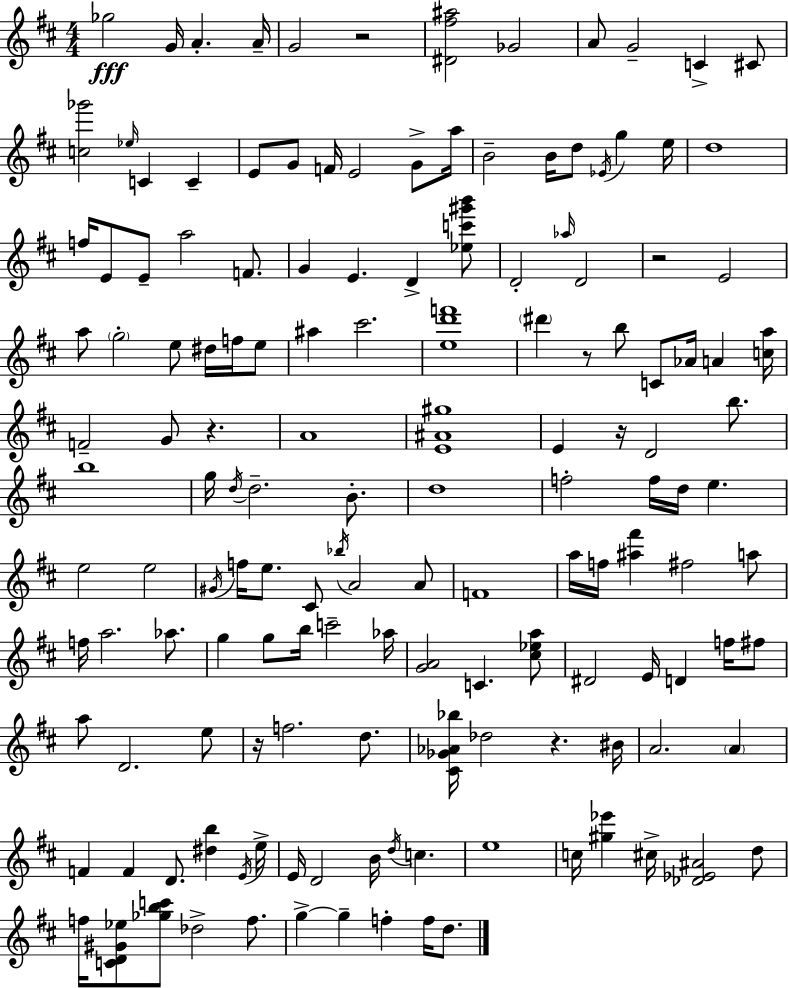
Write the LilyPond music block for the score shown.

{
  \clef treble
  \numericTimeSignature
  \time 4/4
  \key d \major
  ges''2\fff g'16 a'4.-. a'16-- | g'2 r2 | <dis' fis'' ais''>2 ges'2 | a'8 g'2-- c'4-> cis'8 | \break <c'' ges'''>2 \grace { ees''16 } c'4 c'4-- | e'8 g'8 f'16 e'2 g'8-> a''16 | b'2-- b'16 d''8 \acciaccatura { ees'16 } g''4 e''16 | d''1 | \break f''16 e'8 e'8-- a''2 f'8. | g'4 e'4. d'4-> <ees'' c''' gis''' b'''>8 | d'2-. \grace { aes''16 } d'2 | r2 e'2 | \break a''8 \parenthesize g''2-. e''8 dis''16 f''16 e''8 | ais''4 cis'''2. | <e'' d''' f'''>1 | \parenthesize dis'''4 r8 b''8 c'8 aes'16 a'4 <c'' a''>16 | \break f'2-- g'8 r4. | a'1 | <e' ais' gis''>1 | e'4 r16 d'2 b''8. | \break b''1 | g''16 \acciaccatura { d''16 } d''2.-- b'8.-. | d''1 | f''2-. f''16 d''16 e''4. | \break e''2 e''2 | \acciaccatura { gis'16 } f''16 e''8. cis'8 \acciaccatura { bes''16 } a'2 a'8 | f'1 | a''16 f''16 <ais'' fis'''>4 fis''2 a''8 | \break f''16 a''2. aes''8. | g''4 g''8 b''16 c'''2-- aes''16 | <g' a'>2 c'4. <cis'' ees'' a''>8 | dis'2 e'16 d'4 f''16 fis''8 | \break a''8 d'2. e''8 | r16 f''2. d''8. | <cis' ges' aes' bes''>16 des''2 r4. bis'16 | a'2. \parenthesize a'4 | \break f'4 f'4 d'8. <dis'' b''>4 \acciaccatura { e'16 } e''16-> | e'16 d'2 b'16 \acciaccatura { d''16 } c''4. | e''1 | c''16 <gis'' ees'''>4 cis''16-> <des' ees' ais'>2 d''8 | \break f''16 <c' d' gis' ees''>8 <ges'' b'' c'''>8 des''2-> f''8. | g''4->~ g''4-- f''4-. f''16 d''8. | \bar "|."
}